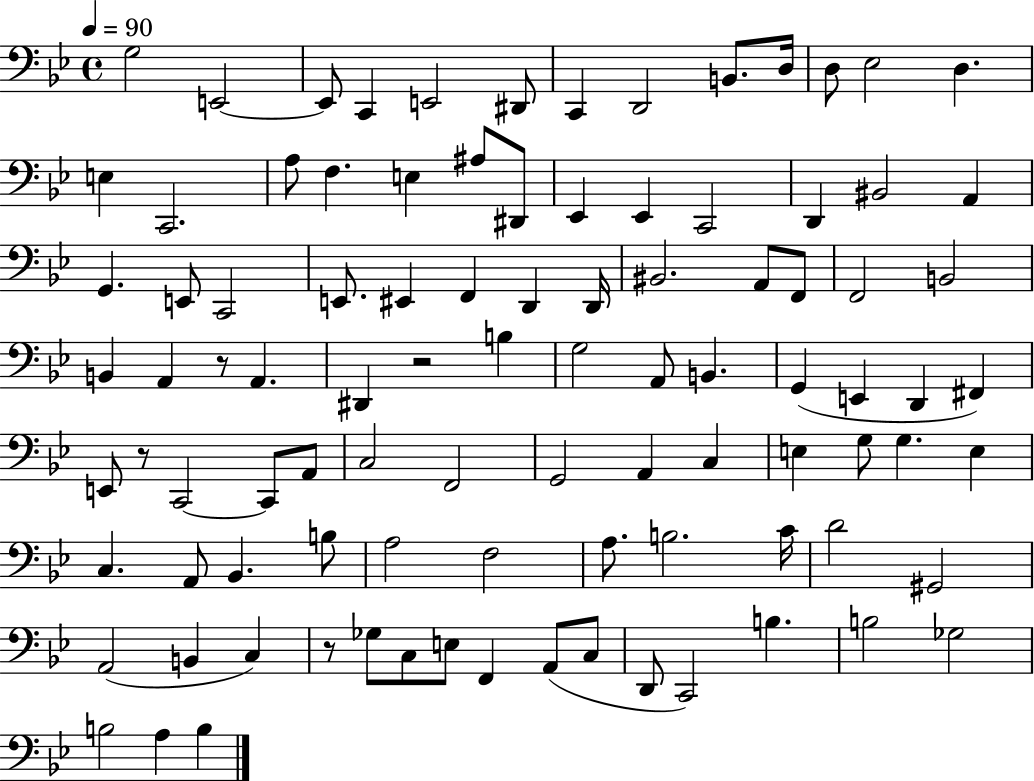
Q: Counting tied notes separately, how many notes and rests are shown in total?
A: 96